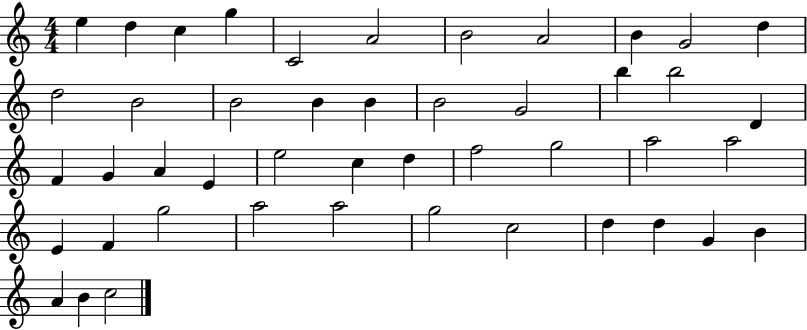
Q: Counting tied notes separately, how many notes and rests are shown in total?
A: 46